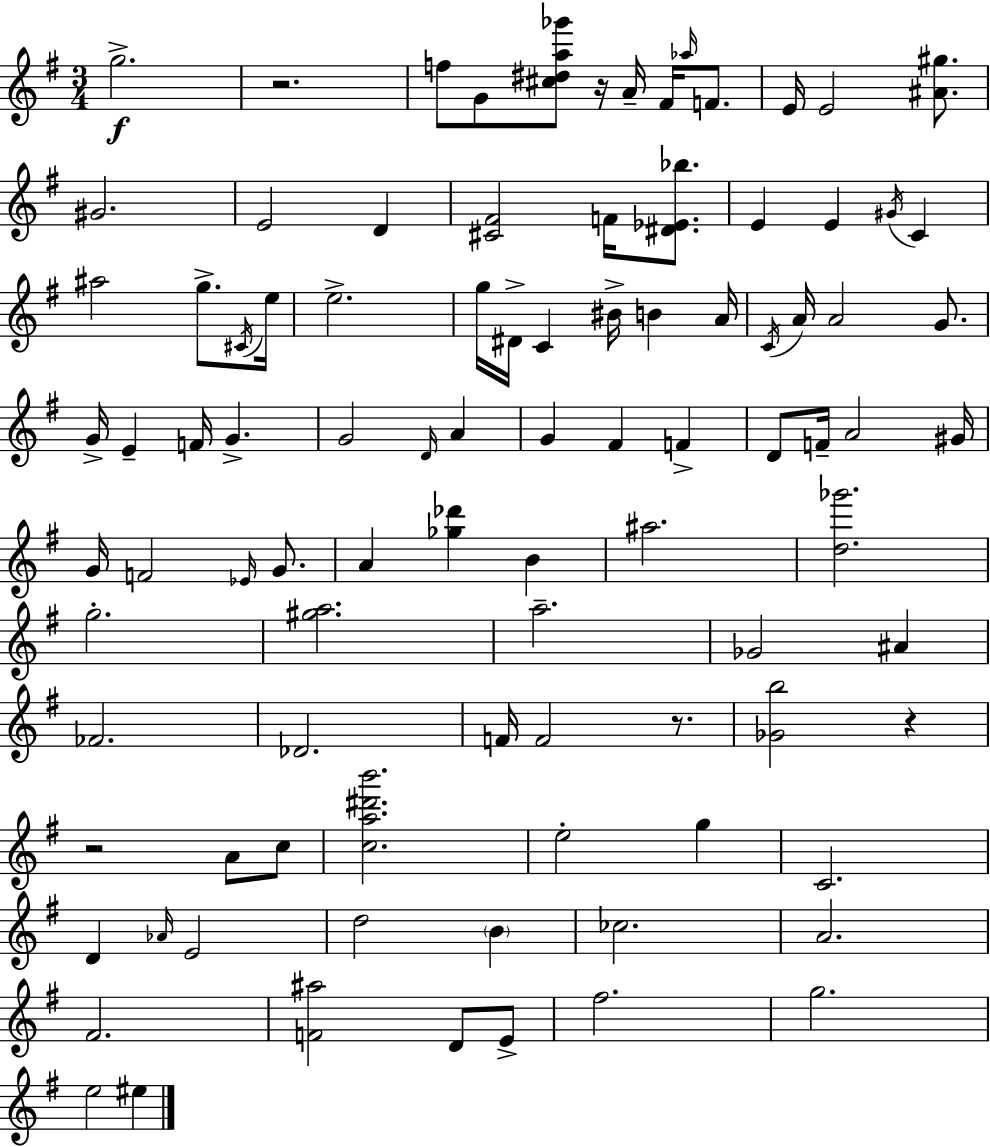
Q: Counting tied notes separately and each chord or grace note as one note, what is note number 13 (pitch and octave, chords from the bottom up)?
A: E4